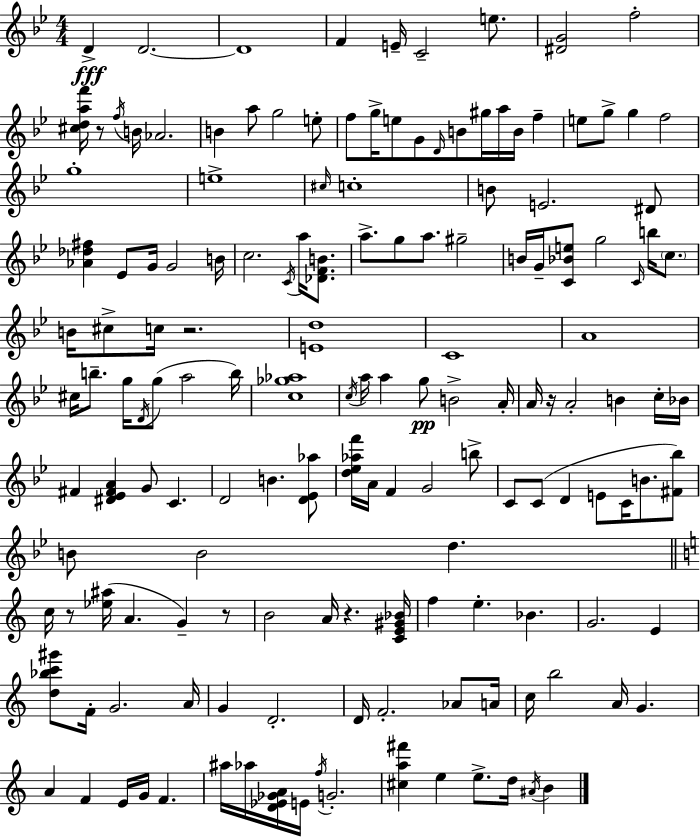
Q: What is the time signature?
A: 4/4